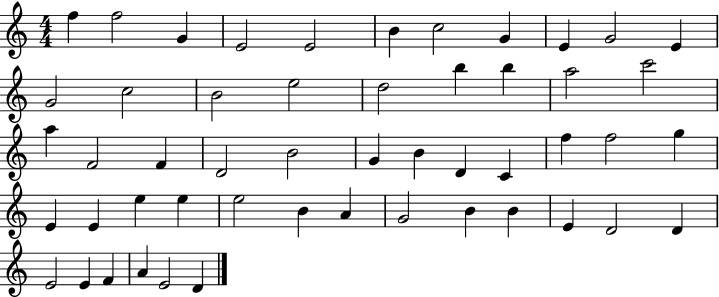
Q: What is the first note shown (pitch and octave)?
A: F5